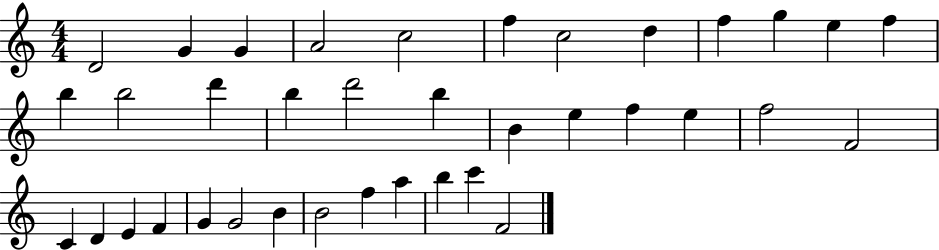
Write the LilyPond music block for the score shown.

{
  \clef treble
  \numericTimeSignature
  \time 4/4
  \key c \major
  d'2 g'4 g'4 | a'2 c''2 | f''4 c''2 d''4 | f''4 g''4 e''4 f''4 | \break b''4 b''2 d'''4 | b''4 d'''2 b''4 | b'4 e''4 f''4 e''4 | f''2 f'2 | \break c'4 d'4 e'4 f'4 | g'4 g'2 b'4 | b'2 f''4 a''4 | b''4 c'''4 f'2 | \break \bar "|."
}